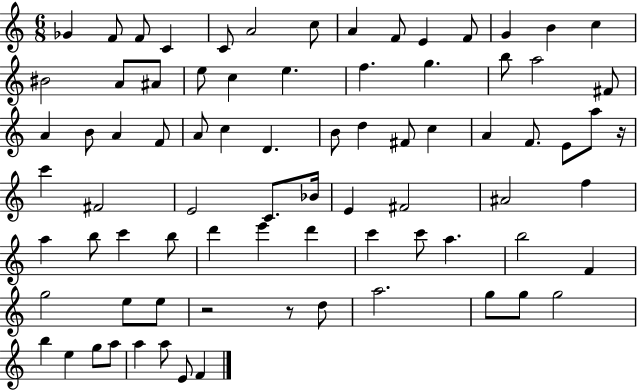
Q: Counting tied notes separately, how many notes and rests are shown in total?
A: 80